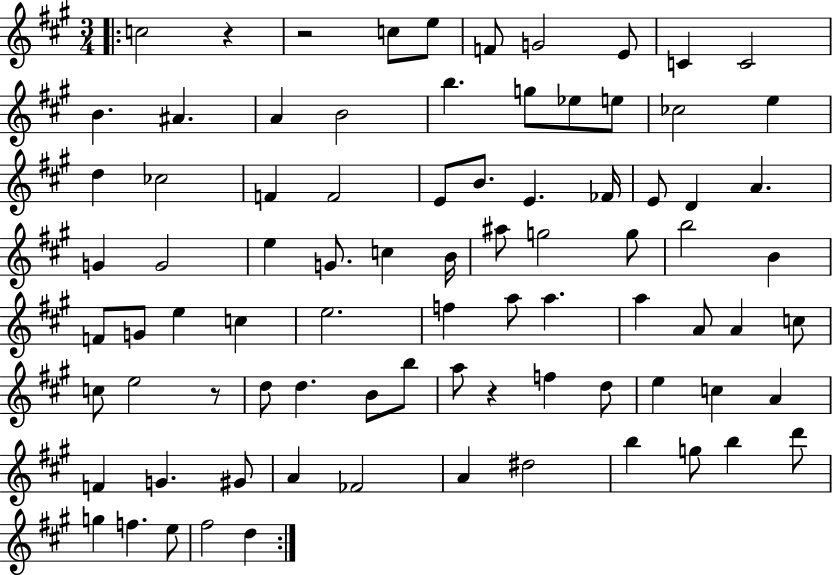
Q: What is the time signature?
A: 3/4